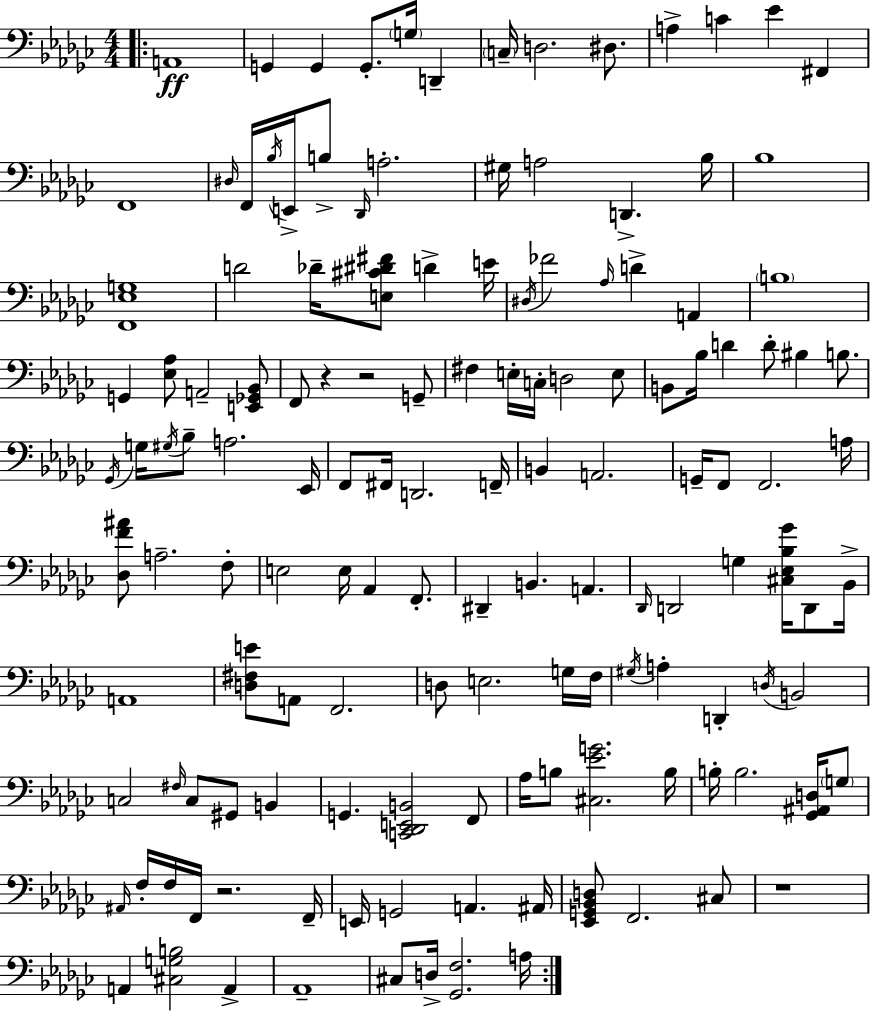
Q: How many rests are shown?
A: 4